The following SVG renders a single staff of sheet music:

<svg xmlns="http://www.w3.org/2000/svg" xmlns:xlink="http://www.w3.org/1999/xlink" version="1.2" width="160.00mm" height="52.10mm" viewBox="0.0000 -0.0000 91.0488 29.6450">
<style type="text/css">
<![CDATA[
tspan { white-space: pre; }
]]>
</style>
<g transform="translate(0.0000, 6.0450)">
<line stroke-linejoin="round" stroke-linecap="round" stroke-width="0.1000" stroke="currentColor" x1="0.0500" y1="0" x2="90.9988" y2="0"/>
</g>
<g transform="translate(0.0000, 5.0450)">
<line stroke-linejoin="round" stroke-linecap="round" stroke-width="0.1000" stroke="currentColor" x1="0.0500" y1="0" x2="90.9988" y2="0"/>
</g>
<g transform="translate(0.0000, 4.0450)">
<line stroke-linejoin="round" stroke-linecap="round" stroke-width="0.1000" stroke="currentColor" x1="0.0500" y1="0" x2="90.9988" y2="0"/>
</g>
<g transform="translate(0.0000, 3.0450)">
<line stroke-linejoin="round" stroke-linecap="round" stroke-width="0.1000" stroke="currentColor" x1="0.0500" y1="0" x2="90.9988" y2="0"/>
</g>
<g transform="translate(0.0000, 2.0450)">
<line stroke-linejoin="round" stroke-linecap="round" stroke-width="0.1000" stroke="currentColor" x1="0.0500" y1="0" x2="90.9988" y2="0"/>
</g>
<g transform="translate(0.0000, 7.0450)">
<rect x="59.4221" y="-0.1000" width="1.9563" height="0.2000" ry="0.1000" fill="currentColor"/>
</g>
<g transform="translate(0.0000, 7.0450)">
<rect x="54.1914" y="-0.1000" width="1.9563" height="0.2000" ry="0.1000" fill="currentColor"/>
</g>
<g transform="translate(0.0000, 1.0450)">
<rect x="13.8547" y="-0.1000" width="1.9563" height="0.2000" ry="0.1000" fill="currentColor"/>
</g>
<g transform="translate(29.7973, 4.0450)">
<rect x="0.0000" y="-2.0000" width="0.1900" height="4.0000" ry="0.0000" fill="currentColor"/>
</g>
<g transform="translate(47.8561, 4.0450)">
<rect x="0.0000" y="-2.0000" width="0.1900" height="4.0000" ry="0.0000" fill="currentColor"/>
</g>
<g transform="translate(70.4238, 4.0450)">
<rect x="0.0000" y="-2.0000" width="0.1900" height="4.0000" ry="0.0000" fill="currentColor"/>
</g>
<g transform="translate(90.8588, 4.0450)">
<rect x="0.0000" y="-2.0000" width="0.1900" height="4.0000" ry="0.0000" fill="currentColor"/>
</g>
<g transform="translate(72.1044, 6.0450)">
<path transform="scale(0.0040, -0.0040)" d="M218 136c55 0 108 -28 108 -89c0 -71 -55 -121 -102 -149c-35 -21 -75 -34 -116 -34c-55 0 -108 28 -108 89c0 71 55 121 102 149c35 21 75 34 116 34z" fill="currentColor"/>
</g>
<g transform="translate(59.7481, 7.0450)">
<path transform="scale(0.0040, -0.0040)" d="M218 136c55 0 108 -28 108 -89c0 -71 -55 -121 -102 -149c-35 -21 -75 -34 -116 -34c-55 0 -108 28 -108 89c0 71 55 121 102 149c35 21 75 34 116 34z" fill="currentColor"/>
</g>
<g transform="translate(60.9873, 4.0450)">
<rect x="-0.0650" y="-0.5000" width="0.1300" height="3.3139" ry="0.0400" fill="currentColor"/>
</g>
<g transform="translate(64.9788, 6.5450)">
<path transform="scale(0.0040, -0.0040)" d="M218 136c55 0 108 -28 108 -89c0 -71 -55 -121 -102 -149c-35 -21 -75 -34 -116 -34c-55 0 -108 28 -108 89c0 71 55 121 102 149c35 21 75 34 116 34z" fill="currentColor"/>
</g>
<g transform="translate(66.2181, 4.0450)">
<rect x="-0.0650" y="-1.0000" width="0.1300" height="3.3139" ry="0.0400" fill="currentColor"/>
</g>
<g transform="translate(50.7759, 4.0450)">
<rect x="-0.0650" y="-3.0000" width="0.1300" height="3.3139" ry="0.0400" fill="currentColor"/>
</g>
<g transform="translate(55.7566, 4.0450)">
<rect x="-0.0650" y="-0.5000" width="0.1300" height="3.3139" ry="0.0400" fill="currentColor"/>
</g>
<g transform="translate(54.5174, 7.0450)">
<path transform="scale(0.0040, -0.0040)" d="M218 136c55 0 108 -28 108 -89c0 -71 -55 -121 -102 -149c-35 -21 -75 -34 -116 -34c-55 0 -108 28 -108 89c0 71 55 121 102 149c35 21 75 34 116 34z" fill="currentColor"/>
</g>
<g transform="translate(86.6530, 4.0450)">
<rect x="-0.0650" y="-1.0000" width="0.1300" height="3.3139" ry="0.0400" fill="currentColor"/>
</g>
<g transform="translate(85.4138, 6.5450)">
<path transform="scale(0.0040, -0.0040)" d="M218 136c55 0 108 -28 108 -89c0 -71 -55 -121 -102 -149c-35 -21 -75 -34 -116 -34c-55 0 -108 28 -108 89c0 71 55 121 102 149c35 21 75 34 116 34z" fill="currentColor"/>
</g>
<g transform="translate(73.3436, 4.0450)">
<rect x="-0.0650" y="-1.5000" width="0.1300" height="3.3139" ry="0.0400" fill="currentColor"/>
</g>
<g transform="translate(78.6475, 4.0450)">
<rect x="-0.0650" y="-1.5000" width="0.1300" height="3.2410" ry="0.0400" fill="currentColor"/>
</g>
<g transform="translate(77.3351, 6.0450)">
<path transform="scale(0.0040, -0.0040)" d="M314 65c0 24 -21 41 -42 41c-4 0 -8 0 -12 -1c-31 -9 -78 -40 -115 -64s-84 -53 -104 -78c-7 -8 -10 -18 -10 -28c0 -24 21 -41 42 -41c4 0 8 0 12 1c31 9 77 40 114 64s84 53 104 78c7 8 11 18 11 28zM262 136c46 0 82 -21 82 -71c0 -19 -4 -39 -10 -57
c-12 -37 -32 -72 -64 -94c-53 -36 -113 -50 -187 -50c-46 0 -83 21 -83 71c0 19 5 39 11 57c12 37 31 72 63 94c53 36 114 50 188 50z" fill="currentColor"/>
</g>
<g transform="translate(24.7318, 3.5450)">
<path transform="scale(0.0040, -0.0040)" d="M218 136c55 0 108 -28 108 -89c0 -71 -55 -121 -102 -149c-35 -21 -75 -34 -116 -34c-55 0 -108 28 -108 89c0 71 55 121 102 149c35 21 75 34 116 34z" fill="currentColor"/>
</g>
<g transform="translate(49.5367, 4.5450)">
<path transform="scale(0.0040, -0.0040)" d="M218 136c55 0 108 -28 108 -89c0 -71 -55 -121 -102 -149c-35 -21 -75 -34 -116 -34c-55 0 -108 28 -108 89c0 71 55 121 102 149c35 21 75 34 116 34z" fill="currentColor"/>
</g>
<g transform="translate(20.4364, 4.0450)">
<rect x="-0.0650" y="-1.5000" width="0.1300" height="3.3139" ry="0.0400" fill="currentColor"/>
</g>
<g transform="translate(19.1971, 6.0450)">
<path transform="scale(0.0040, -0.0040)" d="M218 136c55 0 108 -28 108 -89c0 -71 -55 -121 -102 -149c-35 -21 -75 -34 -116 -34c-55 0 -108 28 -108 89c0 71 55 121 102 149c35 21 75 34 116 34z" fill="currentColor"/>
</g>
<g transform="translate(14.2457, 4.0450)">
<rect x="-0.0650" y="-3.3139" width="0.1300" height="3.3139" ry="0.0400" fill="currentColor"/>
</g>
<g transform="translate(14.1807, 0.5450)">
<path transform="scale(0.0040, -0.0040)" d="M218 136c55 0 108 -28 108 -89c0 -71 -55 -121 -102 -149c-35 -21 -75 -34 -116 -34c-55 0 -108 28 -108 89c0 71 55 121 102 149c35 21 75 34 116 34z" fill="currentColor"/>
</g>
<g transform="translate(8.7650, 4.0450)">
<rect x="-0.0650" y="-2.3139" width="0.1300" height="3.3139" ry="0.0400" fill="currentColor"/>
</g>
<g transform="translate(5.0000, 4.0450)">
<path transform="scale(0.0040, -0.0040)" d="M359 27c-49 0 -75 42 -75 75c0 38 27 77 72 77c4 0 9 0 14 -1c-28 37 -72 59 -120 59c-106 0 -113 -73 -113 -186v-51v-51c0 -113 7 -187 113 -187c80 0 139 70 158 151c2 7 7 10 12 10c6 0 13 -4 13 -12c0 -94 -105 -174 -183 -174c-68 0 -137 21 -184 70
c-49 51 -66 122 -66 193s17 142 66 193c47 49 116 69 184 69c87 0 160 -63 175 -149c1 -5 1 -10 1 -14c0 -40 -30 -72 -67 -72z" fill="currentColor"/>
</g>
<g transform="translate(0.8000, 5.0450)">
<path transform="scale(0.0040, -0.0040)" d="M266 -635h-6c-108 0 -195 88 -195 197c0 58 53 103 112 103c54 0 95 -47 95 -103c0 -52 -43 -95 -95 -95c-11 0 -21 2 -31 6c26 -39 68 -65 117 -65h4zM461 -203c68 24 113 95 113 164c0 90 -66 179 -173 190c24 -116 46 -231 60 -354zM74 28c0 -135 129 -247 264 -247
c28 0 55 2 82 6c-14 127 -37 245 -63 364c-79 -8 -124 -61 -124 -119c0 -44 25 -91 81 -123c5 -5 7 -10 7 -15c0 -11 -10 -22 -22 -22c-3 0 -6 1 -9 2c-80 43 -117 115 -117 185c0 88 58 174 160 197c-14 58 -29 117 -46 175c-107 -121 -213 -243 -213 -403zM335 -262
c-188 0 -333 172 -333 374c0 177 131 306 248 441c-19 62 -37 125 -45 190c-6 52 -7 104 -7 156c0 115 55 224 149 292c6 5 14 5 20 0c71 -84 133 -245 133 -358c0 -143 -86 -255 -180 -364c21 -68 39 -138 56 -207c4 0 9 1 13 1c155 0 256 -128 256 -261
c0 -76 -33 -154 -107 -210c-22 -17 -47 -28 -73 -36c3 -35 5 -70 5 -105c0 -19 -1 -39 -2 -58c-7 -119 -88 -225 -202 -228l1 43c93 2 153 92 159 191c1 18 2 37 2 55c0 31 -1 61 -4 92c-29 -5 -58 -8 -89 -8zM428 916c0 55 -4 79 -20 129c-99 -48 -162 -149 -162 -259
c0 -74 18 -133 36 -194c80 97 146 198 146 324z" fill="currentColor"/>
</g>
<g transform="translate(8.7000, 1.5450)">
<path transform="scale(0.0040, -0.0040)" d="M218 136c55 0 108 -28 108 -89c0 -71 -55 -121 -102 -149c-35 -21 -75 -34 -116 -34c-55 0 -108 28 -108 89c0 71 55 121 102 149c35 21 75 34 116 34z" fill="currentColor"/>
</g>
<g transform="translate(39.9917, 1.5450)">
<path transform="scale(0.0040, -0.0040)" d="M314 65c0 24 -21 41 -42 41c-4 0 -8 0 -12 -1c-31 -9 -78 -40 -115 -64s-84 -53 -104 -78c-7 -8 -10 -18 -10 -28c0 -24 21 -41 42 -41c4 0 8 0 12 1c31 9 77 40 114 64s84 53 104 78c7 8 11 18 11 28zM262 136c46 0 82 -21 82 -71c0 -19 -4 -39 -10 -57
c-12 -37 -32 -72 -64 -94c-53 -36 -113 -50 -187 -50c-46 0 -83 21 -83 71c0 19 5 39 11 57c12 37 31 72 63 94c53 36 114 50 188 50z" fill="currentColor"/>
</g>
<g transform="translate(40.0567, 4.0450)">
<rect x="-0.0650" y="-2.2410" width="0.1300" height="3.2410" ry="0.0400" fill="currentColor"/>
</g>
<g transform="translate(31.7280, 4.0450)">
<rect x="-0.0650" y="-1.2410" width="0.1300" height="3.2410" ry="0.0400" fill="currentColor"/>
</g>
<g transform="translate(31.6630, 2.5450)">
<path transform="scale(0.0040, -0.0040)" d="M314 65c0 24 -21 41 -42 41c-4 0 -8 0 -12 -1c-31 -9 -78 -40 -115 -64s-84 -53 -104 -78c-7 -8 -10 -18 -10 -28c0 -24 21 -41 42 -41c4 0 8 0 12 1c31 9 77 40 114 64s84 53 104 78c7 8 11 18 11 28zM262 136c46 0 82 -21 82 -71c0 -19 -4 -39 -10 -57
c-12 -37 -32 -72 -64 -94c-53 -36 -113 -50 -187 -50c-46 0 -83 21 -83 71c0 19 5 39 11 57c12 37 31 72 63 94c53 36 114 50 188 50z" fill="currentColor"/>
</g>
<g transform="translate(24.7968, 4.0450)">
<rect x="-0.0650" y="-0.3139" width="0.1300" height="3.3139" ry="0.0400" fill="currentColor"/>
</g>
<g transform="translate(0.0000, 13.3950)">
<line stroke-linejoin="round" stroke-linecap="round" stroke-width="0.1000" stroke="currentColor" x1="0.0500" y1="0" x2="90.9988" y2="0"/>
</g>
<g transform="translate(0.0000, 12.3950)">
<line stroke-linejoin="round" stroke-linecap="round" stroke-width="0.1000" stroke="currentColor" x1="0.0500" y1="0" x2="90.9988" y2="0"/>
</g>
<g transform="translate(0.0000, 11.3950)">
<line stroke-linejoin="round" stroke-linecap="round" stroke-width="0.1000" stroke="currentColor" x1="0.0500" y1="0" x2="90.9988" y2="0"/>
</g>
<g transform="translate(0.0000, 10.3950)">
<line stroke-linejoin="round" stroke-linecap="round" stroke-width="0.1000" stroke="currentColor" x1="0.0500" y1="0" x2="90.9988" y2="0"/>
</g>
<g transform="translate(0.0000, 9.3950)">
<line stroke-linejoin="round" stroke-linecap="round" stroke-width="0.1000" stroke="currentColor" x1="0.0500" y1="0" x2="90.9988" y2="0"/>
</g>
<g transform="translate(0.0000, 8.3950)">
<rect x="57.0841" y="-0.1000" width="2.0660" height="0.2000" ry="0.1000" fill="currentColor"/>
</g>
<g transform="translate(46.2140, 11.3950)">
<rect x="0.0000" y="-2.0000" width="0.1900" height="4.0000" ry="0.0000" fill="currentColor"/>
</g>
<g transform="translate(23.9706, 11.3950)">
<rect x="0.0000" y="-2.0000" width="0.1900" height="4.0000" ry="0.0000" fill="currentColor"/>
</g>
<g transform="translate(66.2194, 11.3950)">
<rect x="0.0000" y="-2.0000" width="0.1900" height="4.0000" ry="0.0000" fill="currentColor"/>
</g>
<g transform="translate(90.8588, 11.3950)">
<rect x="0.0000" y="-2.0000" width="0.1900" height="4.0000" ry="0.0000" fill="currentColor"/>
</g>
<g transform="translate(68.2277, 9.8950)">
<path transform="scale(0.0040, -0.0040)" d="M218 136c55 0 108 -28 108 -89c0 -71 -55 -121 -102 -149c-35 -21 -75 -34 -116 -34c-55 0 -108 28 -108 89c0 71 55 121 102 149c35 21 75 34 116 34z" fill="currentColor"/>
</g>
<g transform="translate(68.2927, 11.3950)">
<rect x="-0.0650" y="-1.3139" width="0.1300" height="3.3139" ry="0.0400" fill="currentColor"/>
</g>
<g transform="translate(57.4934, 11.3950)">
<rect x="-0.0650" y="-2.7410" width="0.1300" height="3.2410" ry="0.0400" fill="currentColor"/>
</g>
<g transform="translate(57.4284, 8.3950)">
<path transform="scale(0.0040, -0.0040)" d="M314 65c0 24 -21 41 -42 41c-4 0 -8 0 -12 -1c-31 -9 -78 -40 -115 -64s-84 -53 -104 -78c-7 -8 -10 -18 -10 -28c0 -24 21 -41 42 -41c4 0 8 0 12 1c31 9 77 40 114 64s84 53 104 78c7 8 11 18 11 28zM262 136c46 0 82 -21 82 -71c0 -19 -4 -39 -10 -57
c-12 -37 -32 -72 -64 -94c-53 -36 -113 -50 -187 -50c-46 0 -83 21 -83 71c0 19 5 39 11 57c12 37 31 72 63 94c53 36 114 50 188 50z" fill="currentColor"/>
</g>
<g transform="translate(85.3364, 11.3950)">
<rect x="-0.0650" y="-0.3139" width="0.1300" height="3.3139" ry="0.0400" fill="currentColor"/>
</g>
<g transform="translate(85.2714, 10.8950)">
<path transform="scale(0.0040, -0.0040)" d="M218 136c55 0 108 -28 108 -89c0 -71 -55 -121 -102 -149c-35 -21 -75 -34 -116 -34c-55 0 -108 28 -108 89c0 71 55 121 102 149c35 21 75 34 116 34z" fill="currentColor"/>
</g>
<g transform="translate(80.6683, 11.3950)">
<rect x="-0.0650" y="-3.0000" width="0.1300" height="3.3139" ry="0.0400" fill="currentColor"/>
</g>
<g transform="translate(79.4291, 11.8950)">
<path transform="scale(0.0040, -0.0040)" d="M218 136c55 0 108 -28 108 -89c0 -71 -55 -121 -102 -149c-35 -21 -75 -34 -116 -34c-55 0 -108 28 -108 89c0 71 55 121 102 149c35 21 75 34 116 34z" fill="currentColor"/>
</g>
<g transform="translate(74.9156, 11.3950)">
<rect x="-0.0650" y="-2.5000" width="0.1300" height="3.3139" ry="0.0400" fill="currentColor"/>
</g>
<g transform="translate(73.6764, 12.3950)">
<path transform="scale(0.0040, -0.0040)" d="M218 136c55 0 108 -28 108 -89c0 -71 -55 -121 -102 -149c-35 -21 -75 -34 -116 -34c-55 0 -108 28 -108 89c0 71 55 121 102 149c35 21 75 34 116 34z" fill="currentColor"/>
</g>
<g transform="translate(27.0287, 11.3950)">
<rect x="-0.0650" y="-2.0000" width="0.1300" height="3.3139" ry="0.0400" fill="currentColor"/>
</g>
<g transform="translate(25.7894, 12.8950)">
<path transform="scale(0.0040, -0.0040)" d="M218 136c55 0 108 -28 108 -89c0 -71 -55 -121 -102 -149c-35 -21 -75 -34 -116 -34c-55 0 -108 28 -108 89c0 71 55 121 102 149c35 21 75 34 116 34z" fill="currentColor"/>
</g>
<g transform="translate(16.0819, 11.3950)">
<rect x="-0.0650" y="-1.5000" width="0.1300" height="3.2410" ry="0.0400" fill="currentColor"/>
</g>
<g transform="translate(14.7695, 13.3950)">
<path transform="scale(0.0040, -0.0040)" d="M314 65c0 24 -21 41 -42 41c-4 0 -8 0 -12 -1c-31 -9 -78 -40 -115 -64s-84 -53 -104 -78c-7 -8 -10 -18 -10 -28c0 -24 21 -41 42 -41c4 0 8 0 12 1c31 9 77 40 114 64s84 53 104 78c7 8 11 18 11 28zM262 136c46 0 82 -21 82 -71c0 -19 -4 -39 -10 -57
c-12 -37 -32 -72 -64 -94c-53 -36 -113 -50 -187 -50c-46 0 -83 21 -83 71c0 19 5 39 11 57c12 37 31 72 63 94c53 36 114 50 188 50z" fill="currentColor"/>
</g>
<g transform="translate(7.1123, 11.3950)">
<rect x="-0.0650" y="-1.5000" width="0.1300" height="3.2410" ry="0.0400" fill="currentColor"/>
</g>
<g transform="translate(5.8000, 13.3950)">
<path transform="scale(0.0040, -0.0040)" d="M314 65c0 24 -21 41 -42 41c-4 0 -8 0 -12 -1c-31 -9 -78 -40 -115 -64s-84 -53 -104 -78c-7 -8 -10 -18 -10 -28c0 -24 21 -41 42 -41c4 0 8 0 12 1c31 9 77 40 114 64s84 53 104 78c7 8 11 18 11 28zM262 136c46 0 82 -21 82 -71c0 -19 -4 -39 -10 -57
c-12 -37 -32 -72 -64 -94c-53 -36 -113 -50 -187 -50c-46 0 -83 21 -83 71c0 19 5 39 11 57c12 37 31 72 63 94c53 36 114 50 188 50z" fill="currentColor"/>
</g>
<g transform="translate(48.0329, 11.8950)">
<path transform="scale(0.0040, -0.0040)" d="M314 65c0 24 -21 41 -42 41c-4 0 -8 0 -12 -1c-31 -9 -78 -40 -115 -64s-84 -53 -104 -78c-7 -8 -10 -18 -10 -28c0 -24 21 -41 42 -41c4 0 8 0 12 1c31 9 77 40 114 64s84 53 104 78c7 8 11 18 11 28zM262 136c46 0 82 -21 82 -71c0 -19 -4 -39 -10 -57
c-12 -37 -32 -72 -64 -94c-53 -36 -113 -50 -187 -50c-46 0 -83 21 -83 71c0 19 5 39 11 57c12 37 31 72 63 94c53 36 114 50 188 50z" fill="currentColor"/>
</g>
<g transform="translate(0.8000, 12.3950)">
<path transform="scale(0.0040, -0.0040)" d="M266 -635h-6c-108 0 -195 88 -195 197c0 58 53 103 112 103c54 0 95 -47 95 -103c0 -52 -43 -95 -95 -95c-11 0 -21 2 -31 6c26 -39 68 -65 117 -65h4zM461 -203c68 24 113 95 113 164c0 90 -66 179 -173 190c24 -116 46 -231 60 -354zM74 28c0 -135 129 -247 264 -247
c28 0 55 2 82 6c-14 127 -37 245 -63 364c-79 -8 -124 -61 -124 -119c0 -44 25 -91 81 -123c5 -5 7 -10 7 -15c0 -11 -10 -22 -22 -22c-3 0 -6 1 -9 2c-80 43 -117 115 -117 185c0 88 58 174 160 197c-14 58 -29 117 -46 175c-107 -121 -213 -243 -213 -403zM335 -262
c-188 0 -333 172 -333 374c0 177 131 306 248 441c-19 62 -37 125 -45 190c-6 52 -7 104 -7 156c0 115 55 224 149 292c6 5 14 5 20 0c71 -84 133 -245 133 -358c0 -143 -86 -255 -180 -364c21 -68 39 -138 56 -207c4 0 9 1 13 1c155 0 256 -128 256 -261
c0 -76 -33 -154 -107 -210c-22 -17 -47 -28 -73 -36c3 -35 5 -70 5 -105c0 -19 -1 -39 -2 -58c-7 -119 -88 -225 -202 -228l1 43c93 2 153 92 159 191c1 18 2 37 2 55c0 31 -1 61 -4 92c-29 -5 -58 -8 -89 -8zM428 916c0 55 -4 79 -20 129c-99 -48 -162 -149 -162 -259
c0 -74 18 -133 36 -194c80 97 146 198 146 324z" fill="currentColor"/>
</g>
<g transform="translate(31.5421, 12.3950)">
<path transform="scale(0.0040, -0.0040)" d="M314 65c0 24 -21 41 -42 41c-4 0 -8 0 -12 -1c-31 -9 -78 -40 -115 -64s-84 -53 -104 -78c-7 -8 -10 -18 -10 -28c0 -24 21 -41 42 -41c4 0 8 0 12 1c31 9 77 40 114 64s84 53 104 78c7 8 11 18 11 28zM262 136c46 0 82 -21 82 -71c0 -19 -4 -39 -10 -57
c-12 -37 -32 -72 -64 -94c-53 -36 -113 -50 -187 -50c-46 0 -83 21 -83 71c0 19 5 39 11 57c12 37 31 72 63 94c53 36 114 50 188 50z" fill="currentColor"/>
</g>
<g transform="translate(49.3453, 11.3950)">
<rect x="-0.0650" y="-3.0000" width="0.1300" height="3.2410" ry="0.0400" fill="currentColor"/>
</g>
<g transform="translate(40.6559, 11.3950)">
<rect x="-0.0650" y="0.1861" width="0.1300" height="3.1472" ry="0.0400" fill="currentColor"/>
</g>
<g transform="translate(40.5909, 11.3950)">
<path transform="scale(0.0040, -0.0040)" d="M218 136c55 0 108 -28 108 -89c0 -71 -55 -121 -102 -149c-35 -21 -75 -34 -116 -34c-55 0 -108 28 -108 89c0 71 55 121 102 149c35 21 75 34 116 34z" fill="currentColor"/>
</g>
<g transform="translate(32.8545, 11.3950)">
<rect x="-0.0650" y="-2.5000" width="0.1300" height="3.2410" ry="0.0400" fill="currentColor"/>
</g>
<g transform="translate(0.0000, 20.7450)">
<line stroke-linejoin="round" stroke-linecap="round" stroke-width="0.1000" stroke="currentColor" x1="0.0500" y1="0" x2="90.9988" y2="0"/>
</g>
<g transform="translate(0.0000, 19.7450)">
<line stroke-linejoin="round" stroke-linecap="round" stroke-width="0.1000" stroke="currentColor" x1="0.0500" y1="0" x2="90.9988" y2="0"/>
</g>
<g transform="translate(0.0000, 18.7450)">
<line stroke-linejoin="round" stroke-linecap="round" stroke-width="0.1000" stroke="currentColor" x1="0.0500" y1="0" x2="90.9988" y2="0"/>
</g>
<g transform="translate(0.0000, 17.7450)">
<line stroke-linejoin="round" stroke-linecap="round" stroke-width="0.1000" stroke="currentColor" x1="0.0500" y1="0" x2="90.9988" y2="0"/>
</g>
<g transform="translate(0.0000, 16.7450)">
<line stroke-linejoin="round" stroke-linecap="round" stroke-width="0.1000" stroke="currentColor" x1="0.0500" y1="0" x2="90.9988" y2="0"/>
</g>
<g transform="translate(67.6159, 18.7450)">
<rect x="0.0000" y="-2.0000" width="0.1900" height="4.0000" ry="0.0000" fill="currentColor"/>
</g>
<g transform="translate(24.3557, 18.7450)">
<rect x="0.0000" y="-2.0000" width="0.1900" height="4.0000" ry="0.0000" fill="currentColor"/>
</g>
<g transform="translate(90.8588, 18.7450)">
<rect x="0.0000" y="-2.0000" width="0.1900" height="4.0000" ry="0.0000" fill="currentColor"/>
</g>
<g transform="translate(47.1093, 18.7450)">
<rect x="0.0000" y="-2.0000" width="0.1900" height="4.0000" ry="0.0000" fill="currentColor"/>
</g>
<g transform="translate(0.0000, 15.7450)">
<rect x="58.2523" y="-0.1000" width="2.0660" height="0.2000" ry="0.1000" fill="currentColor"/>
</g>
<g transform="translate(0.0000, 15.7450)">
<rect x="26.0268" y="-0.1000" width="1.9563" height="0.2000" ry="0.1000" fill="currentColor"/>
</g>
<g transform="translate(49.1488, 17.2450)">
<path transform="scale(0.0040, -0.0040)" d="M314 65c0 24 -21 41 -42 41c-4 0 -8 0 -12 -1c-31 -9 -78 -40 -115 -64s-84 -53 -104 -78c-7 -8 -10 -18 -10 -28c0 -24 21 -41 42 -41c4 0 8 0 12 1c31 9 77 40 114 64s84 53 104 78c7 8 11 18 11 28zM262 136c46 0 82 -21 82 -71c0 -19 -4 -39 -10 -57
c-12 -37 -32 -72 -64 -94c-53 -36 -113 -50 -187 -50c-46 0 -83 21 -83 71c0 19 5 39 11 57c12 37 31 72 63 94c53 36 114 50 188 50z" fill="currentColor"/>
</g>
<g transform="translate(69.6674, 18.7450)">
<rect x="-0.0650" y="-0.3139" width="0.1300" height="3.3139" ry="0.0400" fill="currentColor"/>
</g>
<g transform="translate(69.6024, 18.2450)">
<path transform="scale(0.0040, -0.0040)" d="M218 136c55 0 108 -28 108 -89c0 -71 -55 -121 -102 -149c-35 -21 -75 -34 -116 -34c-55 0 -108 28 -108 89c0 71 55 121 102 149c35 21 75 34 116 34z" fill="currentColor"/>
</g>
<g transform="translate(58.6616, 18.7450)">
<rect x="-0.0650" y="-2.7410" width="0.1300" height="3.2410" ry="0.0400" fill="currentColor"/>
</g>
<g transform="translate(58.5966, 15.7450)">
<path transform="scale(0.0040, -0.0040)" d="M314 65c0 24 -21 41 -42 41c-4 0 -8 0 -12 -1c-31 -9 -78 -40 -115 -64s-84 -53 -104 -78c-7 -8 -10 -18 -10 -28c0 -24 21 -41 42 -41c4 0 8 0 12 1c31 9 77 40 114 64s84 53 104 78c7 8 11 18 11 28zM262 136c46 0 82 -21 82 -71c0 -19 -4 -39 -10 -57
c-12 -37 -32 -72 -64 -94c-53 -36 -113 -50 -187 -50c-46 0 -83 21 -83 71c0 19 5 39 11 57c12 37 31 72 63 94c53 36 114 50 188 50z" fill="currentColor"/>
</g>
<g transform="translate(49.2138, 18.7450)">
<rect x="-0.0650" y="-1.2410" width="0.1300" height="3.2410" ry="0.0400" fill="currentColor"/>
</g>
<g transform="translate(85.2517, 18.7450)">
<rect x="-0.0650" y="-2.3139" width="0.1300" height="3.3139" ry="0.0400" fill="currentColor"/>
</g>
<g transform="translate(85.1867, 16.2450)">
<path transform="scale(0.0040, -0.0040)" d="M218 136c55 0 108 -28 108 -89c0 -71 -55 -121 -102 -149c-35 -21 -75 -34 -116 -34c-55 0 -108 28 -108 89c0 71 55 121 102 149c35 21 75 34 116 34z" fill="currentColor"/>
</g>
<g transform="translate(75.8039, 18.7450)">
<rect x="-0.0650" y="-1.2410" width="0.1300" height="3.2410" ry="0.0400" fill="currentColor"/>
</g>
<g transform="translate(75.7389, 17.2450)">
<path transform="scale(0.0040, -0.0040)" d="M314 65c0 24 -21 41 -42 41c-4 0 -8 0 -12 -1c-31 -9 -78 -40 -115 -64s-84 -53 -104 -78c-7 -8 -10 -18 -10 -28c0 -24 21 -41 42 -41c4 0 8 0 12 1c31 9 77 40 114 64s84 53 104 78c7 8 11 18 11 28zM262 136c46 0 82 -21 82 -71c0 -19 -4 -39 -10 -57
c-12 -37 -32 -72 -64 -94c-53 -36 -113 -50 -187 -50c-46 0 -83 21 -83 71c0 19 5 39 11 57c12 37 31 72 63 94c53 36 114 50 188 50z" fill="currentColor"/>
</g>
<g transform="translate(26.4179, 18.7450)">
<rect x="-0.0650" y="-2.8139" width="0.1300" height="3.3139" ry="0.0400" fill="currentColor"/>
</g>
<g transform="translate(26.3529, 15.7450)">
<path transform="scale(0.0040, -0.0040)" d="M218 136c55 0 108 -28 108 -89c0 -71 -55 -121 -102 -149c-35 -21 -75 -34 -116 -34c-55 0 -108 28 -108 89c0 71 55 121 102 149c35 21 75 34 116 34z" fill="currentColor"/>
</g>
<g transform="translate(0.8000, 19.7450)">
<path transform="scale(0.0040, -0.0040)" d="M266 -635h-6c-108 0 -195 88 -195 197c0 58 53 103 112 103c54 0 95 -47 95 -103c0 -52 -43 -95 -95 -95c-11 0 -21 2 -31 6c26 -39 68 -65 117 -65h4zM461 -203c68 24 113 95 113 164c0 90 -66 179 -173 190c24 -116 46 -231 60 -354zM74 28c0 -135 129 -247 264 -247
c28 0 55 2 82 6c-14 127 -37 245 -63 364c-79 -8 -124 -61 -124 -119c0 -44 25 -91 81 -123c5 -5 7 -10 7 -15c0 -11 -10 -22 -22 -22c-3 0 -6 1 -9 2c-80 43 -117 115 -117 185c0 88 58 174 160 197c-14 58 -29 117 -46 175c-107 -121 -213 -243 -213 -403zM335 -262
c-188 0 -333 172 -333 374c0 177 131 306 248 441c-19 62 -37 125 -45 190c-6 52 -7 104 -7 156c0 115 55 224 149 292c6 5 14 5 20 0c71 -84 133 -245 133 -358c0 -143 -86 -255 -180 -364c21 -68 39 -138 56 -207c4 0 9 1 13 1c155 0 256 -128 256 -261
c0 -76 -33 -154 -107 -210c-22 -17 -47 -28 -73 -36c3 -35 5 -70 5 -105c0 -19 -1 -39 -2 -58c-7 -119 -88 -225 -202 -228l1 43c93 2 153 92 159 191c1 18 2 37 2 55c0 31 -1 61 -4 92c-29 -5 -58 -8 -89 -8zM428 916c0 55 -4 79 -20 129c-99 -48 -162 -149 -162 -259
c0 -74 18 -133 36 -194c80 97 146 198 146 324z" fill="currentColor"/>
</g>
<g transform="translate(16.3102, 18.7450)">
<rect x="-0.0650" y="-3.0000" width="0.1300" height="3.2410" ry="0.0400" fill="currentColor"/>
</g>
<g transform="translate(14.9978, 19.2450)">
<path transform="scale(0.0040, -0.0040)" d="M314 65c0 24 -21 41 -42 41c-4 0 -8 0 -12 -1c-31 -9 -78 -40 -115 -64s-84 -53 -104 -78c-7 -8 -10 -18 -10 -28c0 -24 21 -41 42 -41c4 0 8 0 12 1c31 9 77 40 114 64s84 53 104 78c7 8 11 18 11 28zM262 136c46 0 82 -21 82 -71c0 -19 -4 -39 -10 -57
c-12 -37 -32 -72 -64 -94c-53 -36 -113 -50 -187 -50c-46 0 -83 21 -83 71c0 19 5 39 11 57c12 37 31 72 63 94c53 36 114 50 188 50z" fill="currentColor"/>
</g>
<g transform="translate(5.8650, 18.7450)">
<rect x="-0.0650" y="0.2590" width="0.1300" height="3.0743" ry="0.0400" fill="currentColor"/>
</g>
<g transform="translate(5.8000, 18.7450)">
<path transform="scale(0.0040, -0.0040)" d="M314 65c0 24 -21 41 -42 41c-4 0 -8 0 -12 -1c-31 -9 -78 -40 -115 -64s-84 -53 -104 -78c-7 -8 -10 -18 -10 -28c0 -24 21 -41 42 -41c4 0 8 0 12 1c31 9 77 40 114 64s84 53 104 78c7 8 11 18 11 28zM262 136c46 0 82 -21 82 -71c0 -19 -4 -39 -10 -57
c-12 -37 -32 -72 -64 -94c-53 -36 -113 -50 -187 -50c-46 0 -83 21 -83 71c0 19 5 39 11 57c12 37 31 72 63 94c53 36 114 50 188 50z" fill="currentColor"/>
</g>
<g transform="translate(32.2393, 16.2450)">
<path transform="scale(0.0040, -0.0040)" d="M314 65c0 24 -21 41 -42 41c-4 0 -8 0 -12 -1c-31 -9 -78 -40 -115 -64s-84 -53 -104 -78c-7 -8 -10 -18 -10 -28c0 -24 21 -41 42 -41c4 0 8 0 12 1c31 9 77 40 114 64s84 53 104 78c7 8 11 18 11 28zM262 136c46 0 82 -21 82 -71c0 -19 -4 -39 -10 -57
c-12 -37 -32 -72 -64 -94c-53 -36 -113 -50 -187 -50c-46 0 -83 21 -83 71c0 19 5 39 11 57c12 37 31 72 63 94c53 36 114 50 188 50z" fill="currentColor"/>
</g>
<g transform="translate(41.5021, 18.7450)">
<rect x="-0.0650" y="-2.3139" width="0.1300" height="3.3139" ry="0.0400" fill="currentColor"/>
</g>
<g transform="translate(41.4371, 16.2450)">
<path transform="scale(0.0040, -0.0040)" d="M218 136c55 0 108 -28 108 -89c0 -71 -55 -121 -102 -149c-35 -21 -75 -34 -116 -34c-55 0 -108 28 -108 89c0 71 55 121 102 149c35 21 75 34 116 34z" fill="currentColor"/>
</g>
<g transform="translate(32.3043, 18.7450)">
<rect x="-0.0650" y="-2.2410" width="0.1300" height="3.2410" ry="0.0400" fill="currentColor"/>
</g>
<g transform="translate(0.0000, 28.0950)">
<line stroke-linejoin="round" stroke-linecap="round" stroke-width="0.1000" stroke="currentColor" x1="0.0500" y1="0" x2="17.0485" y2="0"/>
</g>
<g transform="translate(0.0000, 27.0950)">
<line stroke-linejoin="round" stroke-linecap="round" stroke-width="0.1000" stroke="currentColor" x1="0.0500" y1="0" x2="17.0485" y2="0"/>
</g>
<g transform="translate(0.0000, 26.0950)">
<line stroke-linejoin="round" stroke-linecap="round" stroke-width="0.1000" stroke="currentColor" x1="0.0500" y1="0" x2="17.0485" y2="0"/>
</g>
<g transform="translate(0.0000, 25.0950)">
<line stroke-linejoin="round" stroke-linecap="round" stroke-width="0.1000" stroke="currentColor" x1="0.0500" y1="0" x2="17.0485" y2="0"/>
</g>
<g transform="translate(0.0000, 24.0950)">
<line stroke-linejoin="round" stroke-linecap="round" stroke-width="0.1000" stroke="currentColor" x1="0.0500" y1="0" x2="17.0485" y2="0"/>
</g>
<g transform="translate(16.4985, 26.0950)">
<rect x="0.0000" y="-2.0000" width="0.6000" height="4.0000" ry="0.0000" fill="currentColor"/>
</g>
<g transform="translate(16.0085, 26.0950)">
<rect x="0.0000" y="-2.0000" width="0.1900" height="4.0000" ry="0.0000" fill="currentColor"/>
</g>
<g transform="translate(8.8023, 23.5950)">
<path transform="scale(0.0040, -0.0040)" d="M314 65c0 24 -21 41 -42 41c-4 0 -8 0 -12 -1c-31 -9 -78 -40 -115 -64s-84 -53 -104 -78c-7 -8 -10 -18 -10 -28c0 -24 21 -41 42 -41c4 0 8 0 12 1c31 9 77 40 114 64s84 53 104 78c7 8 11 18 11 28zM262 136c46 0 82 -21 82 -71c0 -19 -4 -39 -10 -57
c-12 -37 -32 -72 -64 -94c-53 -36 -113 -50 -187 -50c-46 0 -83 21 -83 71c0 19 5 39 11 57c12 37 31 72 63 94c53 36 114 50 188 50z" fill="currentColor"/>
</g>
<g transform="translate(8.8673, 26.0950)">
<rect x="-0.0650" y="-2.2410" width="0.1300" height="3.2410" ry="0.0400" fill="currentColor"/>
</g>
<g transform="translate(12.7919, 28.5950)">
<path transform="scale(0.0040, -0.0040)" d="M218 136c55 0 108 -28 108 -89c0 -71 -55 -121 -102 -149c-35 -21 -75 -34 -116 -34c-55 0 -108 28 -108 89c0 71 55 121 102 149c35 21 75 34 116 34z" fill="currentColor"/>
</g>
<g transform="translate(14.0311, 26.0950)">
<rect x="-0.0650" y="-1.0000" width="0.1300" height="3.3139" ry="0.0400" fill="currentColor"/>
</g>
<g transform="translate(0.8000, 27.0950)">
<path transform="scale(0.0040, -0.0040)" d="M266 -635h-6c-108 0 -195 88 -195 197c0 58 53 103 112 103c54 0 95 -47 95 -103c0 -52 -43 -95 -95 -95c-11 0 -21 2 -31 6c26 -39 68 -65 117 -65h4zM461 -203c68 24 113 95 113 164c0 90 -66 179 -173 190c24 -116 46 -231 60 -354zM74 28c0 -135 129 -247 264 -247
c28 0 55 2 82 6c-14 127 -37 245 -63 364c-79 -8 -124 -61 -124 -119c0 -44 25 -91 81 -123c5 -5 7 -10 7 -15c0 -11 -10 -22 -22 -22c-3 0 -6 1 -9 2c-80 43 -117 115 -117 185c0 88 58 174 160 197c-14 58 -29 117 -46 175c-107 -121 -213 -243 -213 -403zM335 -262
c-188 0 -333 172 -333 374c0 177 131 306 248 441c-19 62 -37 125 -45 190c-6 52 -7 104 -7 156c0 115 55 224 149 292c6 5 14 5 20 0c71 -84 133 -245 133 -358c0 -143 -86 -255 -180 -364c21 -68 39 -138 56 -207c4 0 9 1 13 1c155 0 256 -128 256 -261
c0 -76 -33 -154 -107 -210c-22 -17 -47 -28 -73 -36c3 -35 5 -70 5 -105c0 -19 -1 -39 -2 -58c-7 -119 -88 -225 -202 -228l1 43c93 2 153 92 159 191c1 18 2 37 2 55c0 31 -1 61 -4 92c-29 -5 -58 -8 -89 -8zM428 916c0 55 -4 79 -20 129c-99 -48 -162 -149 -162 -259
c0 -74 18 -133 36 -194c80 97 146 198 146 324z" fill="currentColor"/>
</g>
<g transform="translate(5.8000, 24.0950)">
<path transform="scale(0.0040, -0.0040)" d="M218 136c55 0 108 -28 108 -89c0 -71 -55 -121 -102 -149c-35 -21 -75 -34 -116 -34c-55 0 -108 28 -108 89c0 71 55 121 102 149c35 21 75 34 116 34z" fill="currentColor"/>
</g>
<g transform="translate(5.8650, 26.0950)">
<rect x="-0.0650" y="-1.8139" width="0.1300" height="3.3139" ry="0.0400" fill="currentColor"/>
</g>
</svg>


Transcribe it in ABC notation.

X:1
T:
M:C
L:1/8
K:C
g2 b2 E2 c2 | e4 g4 | A2 C2 C2 D2 | E2 E4 D2 |
E4 E4 | F2 G4 B2 | A4 a4 | e2 G2 A2 c2 |
B4 A4 | a2 g4 g2 | e4 a4 | c2 e4 g2 |
f2 g4 D2 |]